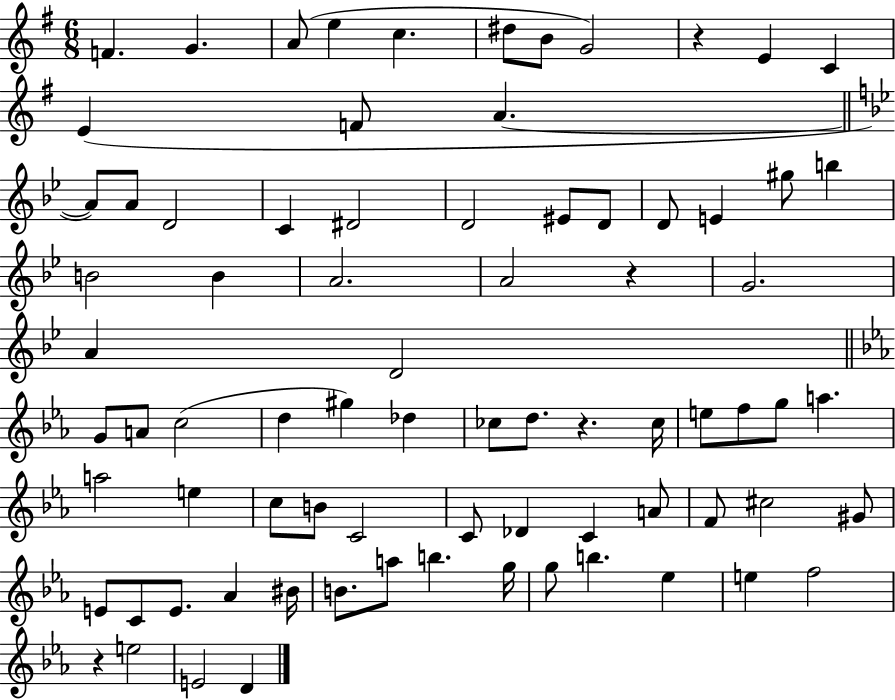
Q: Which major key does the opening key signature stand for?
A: G major